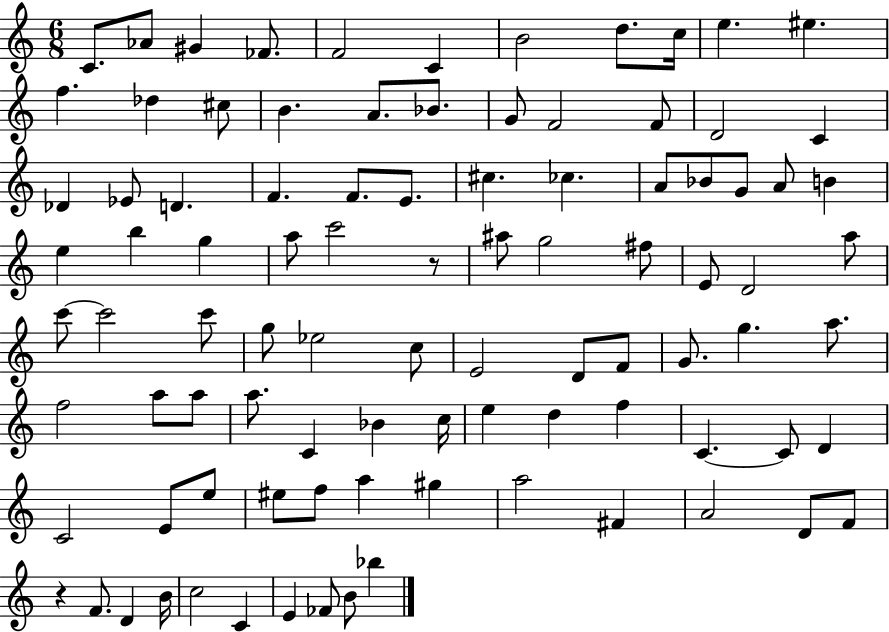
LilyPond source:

{
  \clef treble
  \numericTimeSignature
  \time 6/8
  \key c \major
  c'8. aes'8 gis'4 fes'8. | f'2 c'4 | b'2 d''8. c''16 | e''4. eis''4. | \break f''4. des''4 cis''8 | b'4. a'8. bes'8. | g'8 f'2 f'8 | d'2 c'4 | \break des'4 ees'8 d'4. | f'4. f'8. e'8. | cis''4. ces''4. | a'8 bes'8 g'8 a'8 b'4 | \break e''4 b''4 g''4 | a''8 c'''2 r8 | ais''8 g''2 fis''8 | e'8 d'2 a''8 | \break c'''8~ c'''2 c'''8 | g''8 ees''2 c''8 | e'2 d'8 f'8 | g'8. g''4. a''8. | \break f''2 a''8 a''8 | a''8. c'4 bes'4 c''16 | e''4 d''4 f''4 | c'4.~ c'8 d'4 | \break c'2 e'8 e''8 | eis''8 f''8 a''4 gis''4 | a''2 fis'4 | a'2 d'8 f'8 | \break r4 f'8. d'4 b'16 | c''2 c'4 | e'4 fes'8 b'8 bes''4 | \bar "|."
}